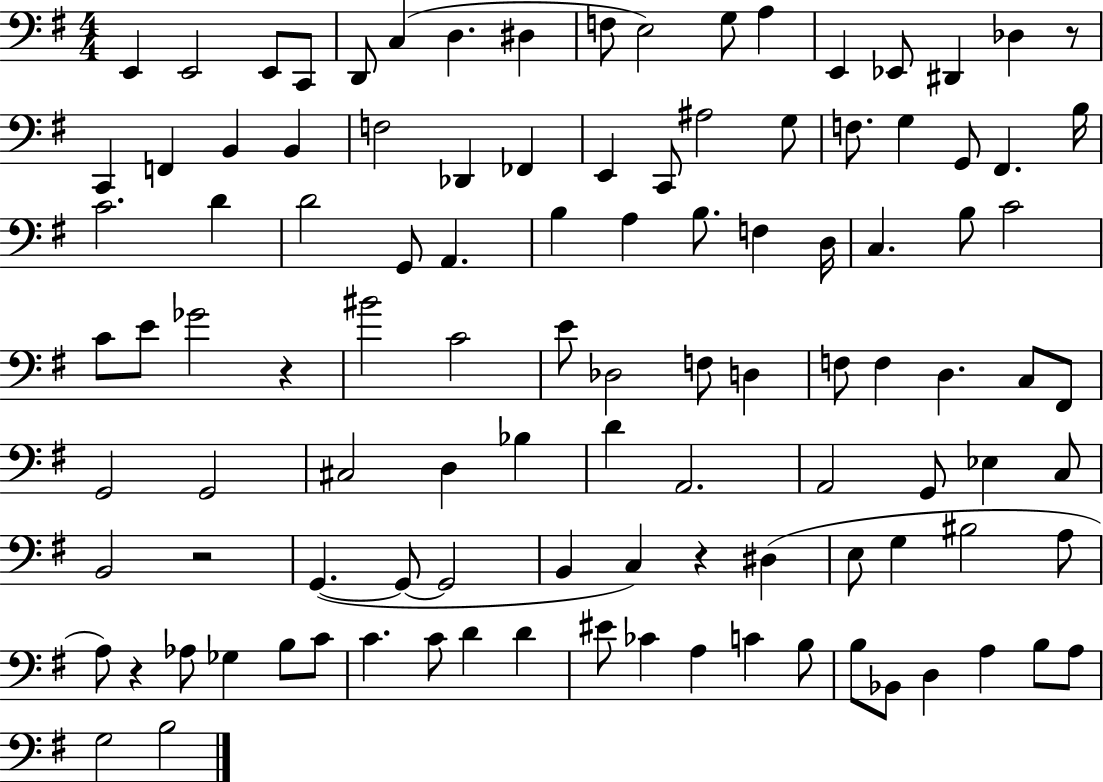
E2/q E2/h E2/e C2/e D2/e C3/q D3/q. D#3/q F3/e E3/h G3/e A3/q E2/q Eb2/e D#2/q Db3/q R/e C2/q F2/q B2/q B2/q F3/h Db2/q Fb2/q E2/q C2/e A#3/h G3/e F3/e. G3/q G2/e F#2/q. B3/s C4/h. D4/q D4/h G2/e A2/q. B3/q A3/q B3/e. F3/q D3/s C3/q. B3/e C4/h C4/e E4/e Gb4/h R/q B#4/h C4/h E4/e Db3/h F3/e D3/q F3/e F3/q D3/q. C3/e F#2/e G2/h G2/h C#3/h D3/q Bb3/q D4/q A2/h. A2/h G2/e Eb3/q C3/e B2/h R/h G2/q. G2/e G2/h B2/q C3/q R/q D#3/q E3/e G3/q B#3/h A3/e A3/e R/q Ab3/e Gb3/q B3/e C4/e C4/q. C4/e D4/q D4/q E#4/e Cb4/q A3/q C4/q B3/e B3/e Bb2/e D3/q A3/q B3/e A3/e G3/h B3/h